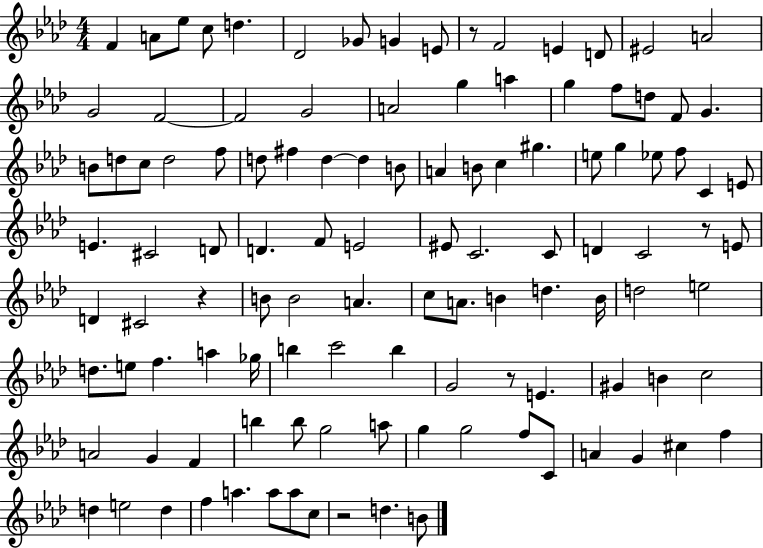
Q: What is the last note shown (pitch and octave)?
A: B4